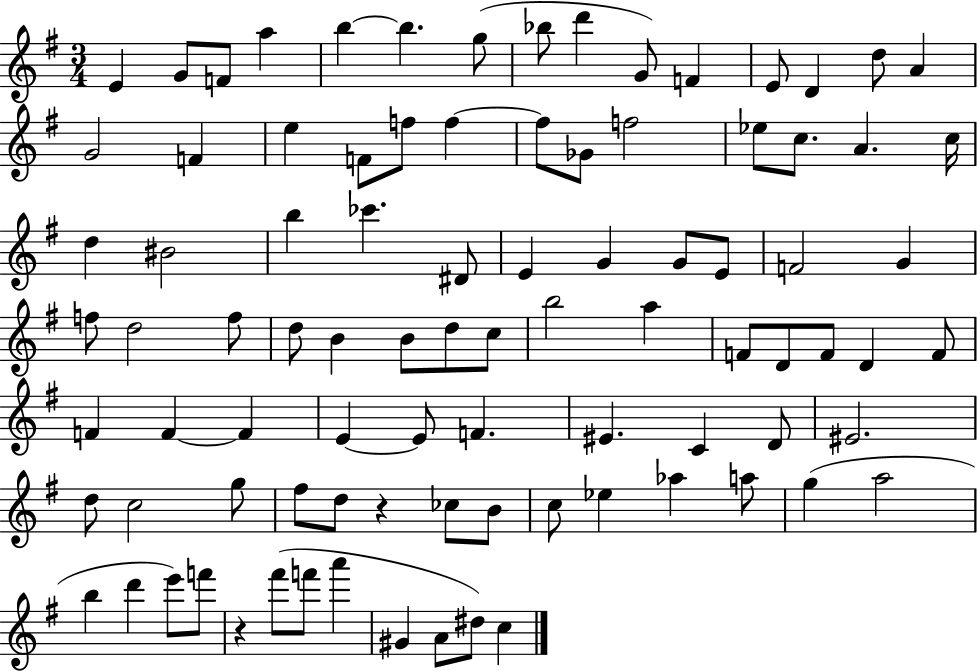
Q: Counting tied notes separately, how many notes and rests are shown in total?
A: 90